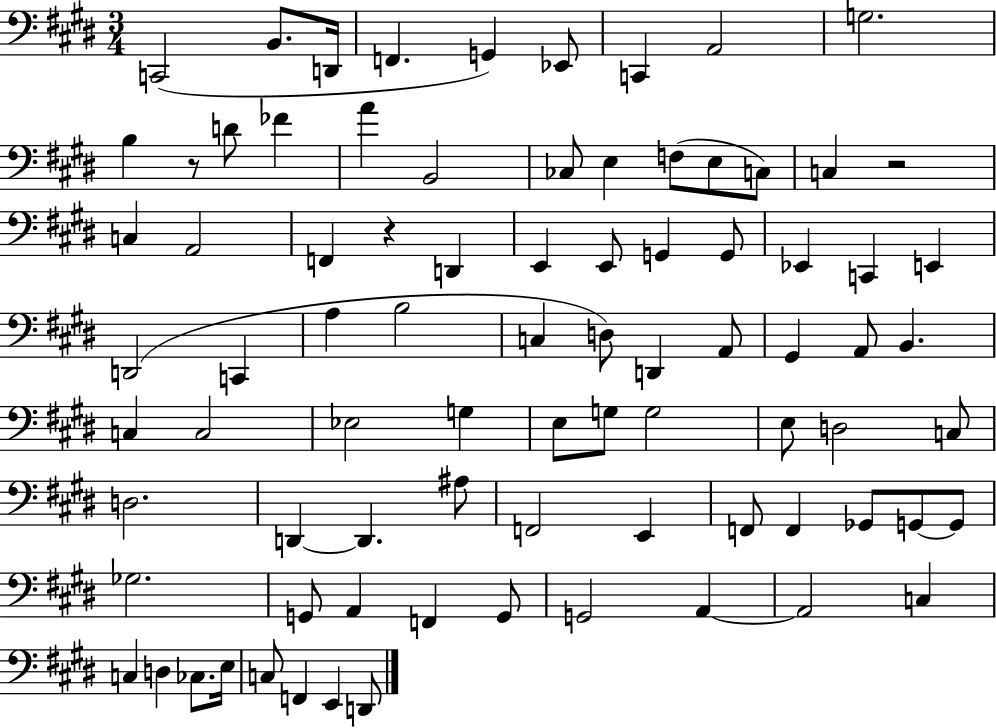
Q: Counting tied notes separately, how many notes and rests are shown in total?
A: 83